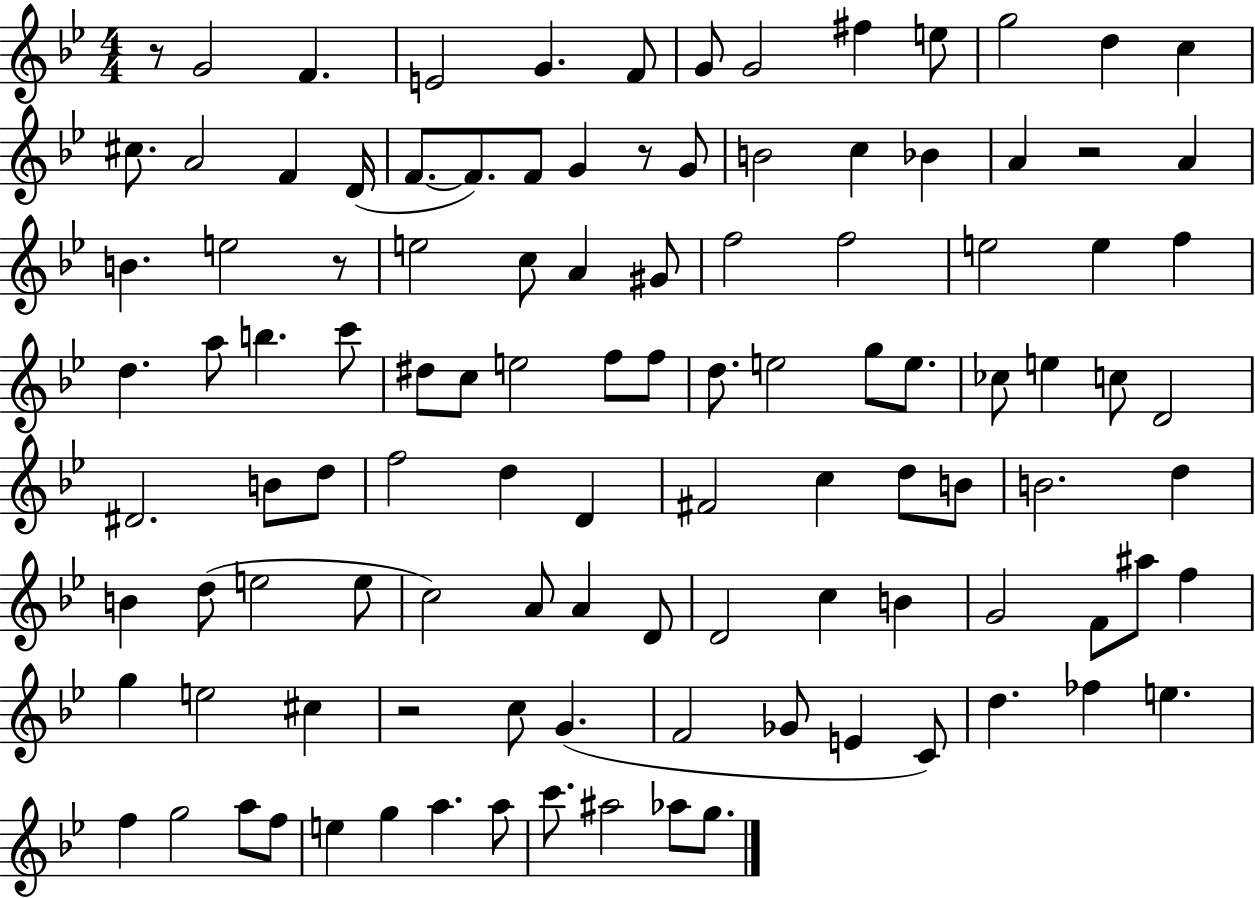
R/e G4/h F4/q. E4/h G4/q. F4/e G4/e G4/h F#5/q E5/e G5/h D5/q C5/q C#5/e. A4/h F4/q D4/s F4/e. F4/e. F4/e G4/q R/e G4/e B4/h C5/q Bb4/q A4/q R/h A4/q B4/q. E5/h R/e E5/h C5/e A4/q G#4/e F5/h F5/h E5/h E5/q F5/q D5/q. A5/e B5/q. C6/e D#5/e C5/e E5/h F5/e F5/e D5/e. E5/h G5/e E5/e. Cb5/e E5/q C5/e D4/h D#4/h. B4/e D5/e F5/h D5/q D4/q F#4/h C5/q D5/e B4/e B4/h. D5/q B4/q D5/e E5/h E5/e C5/h A4/e A4/q D4/e D4/h C5/q B4/q G4/h F4/e A#5/e F5/q G5/q E5/h C#5/q R/h C5/e G4/q. F4/h Gb4/e E4/q C4/e D5/q. Fb5/q E5/q. F5/q G5/h A5/e F5/e E5/q G5/q A5/q. A5/e C6/e. A#5/h Ab5/e G5/e.